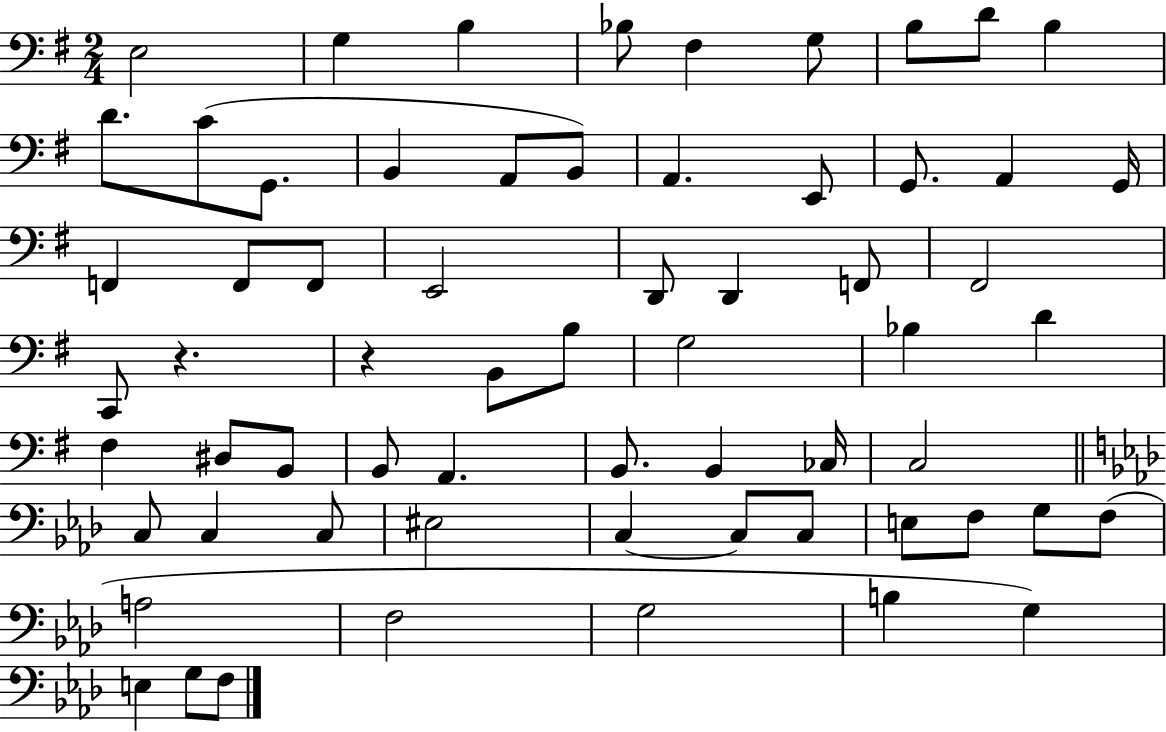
E3/h G3/q B3/q Bb3/e F#3/q G3/e B3/e D4/e B3/q D4/e. C4/e G2/e. B2/q A2/e B2/e A2/q. E2/e G2/e. A2/q G2/s F2/q F2/e F2/e E2/h D2/e D2/q F2/e F#2/h C2/e R/q. R/q B2/e B3/e G3/h Bb3/q D4/q F#3/q D#3/e B2/e B2/e A2/q. B2/e. B2/q Cb3/s C3/h C3/e C3/q C3/e E#3/h C3/q C3/e C3/e E3/e F3/e G3/e F3/e A3/h F3/h G3/h B3/q G3/q E3/q G3/e F3/e